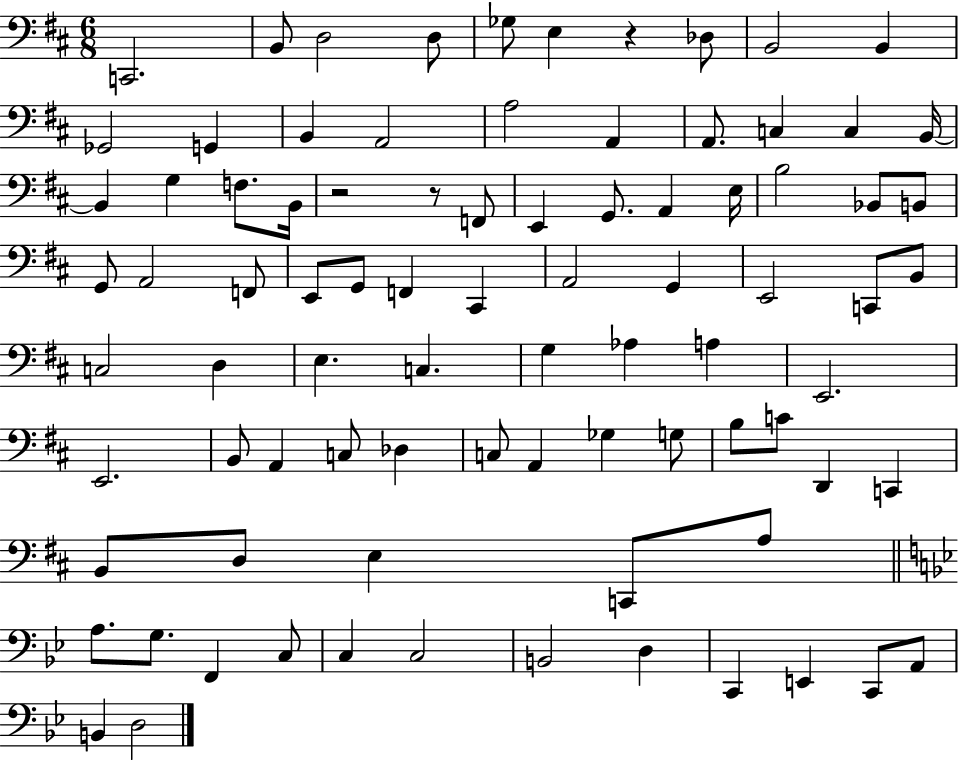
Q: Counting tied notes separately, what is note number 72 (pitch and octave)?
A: F2